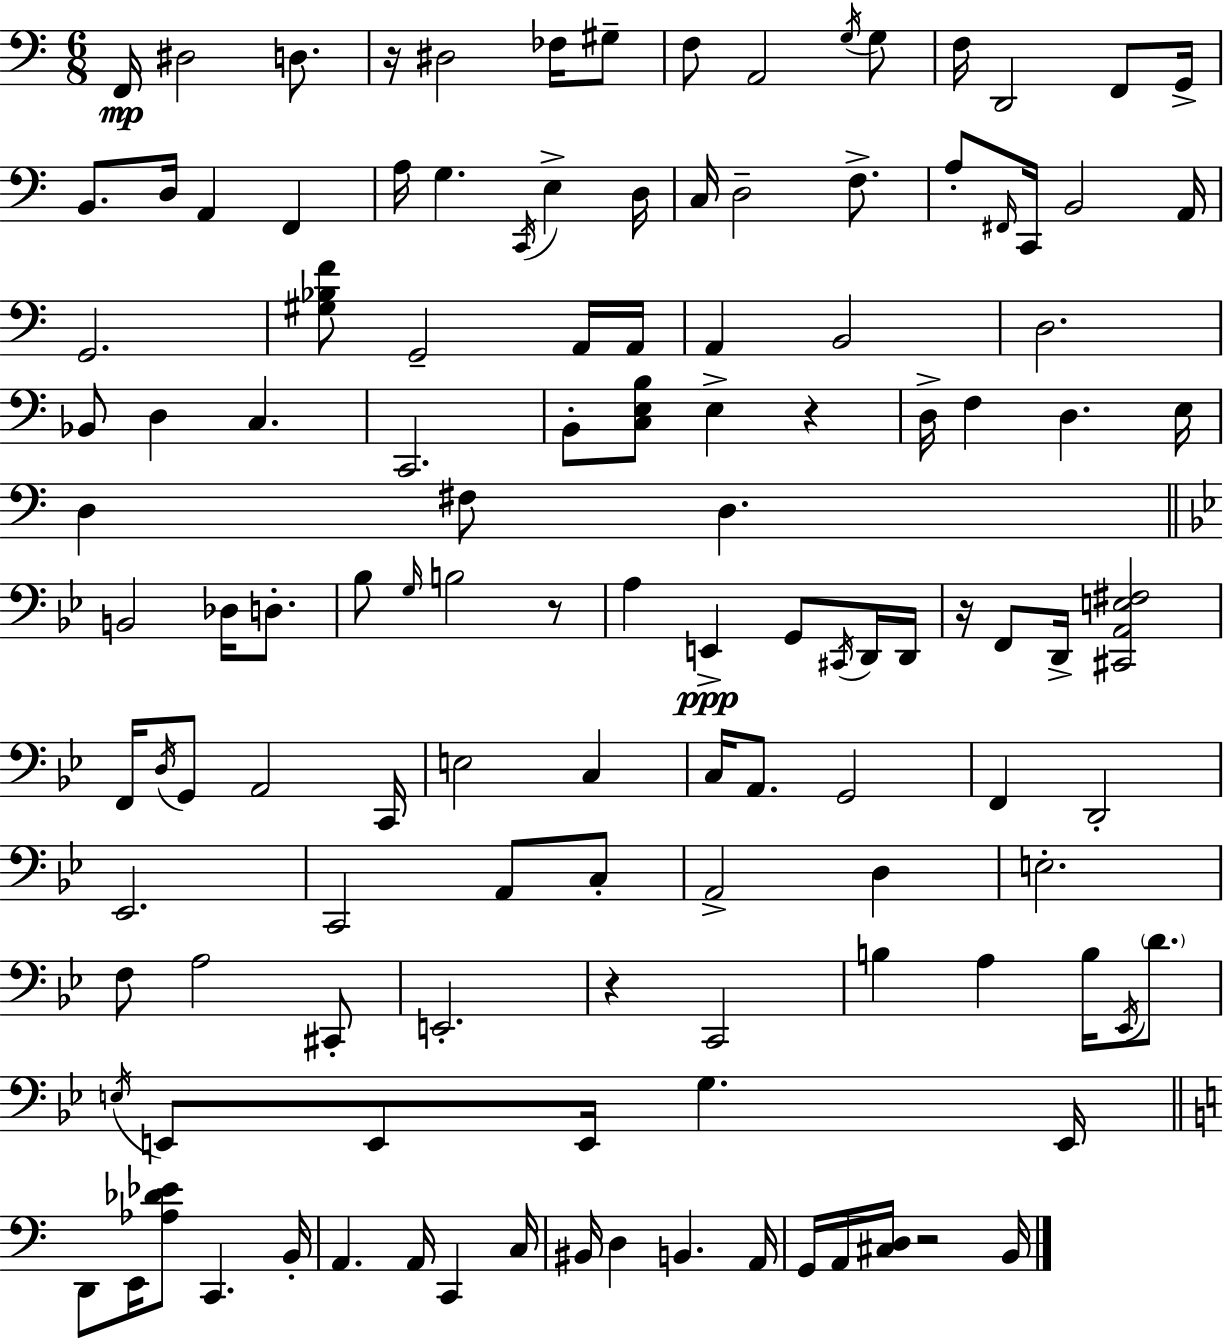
F2/s D#3/h D3/e. R/s D#3/h Fb3/s G#3/e F3/e A2/h {G3/s} G3/e F3/s D2/h F2/e G2/s B2/e. D3/s A2/q F2/q A3/s G3/q. {C2/s} E3/q D3/s C3/s D3/h F3/e. A3/e {F#2/s} C2/s B2/h A2/s G2/h. [G#3,Bb3,F4]/e G2/h A2/s A2/s A2/q B2/h D3/h. Bb2/e D3/q C3/q. C2/h. B2/e [C3,E3,B3]/e E3/q R/q D3/s F3/q D3/q. E3/s D3/q F#3/e D3/q. B2/h Db3/s D3/e. Bb3/e {G3/s} B3/h R/e A3/q E2/q G2/e {C#2/s} D2/s D2/s R/s F2/e D2/s [C#2,A2,E3,F#3]/h F2/s {D3/s} G2/e A2/h C2/s E3/h C3/q C3/s A2/e. G2/h F2/q D2/h Eb2/h. C2/h A2/e C3/e A2/h D3/q E3/h. F3/e A3/h C#2/e E2/h. R/q C2/h B3/q A3/q B3/s {Eb2/s} D4/e. {E3/s} E2/e E2/e E2/s G3/q. E2/s D2/e E2/s [Ab3,Db4,Eb4]/e C2/q. B2/s A2/q. A2/s C2/q C3/s B#2/s D3/q B2/q. A2/s G2/s A2/s [C#3,D3]/s R/h B2/s